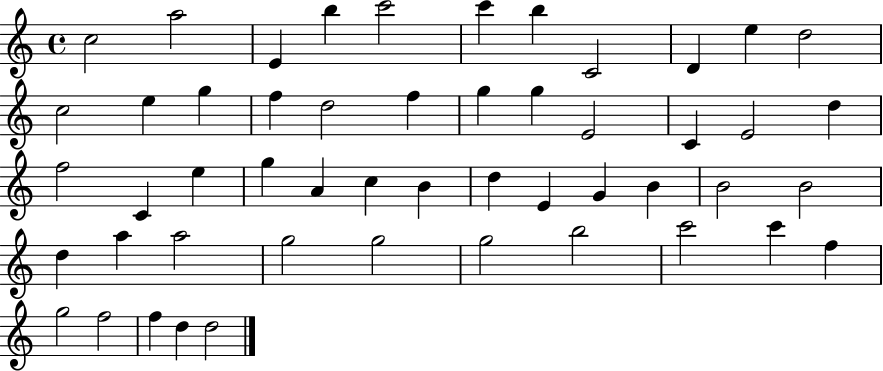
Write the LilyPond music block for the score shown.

{
  \clef treble
  \time 4/4
  \defaultTimeSignature
  \key c \major
  c''2 a''2 | e'4 b''4 c'''2 | c'''4 b''4 c'2 | d'4 e''4 d''2 | \break c''2 e''4 g''4 | f''4 d''2 f''4 | g''4 g''4 e'2 | c'4 e'2 d''4 | \break f''2 c'4 e''4 | g''4 a'4 c''4 b'4 | d''4 e'4 g'4 b'4 | b'2 b'2 | \break d''4 a''4 a''2 | g''2 g''2 | g''2 b''2 | c'''2 c'''4 f''4 | \break g''2 f''2 | f''4 d''4 d''2 | \bar "|."
}